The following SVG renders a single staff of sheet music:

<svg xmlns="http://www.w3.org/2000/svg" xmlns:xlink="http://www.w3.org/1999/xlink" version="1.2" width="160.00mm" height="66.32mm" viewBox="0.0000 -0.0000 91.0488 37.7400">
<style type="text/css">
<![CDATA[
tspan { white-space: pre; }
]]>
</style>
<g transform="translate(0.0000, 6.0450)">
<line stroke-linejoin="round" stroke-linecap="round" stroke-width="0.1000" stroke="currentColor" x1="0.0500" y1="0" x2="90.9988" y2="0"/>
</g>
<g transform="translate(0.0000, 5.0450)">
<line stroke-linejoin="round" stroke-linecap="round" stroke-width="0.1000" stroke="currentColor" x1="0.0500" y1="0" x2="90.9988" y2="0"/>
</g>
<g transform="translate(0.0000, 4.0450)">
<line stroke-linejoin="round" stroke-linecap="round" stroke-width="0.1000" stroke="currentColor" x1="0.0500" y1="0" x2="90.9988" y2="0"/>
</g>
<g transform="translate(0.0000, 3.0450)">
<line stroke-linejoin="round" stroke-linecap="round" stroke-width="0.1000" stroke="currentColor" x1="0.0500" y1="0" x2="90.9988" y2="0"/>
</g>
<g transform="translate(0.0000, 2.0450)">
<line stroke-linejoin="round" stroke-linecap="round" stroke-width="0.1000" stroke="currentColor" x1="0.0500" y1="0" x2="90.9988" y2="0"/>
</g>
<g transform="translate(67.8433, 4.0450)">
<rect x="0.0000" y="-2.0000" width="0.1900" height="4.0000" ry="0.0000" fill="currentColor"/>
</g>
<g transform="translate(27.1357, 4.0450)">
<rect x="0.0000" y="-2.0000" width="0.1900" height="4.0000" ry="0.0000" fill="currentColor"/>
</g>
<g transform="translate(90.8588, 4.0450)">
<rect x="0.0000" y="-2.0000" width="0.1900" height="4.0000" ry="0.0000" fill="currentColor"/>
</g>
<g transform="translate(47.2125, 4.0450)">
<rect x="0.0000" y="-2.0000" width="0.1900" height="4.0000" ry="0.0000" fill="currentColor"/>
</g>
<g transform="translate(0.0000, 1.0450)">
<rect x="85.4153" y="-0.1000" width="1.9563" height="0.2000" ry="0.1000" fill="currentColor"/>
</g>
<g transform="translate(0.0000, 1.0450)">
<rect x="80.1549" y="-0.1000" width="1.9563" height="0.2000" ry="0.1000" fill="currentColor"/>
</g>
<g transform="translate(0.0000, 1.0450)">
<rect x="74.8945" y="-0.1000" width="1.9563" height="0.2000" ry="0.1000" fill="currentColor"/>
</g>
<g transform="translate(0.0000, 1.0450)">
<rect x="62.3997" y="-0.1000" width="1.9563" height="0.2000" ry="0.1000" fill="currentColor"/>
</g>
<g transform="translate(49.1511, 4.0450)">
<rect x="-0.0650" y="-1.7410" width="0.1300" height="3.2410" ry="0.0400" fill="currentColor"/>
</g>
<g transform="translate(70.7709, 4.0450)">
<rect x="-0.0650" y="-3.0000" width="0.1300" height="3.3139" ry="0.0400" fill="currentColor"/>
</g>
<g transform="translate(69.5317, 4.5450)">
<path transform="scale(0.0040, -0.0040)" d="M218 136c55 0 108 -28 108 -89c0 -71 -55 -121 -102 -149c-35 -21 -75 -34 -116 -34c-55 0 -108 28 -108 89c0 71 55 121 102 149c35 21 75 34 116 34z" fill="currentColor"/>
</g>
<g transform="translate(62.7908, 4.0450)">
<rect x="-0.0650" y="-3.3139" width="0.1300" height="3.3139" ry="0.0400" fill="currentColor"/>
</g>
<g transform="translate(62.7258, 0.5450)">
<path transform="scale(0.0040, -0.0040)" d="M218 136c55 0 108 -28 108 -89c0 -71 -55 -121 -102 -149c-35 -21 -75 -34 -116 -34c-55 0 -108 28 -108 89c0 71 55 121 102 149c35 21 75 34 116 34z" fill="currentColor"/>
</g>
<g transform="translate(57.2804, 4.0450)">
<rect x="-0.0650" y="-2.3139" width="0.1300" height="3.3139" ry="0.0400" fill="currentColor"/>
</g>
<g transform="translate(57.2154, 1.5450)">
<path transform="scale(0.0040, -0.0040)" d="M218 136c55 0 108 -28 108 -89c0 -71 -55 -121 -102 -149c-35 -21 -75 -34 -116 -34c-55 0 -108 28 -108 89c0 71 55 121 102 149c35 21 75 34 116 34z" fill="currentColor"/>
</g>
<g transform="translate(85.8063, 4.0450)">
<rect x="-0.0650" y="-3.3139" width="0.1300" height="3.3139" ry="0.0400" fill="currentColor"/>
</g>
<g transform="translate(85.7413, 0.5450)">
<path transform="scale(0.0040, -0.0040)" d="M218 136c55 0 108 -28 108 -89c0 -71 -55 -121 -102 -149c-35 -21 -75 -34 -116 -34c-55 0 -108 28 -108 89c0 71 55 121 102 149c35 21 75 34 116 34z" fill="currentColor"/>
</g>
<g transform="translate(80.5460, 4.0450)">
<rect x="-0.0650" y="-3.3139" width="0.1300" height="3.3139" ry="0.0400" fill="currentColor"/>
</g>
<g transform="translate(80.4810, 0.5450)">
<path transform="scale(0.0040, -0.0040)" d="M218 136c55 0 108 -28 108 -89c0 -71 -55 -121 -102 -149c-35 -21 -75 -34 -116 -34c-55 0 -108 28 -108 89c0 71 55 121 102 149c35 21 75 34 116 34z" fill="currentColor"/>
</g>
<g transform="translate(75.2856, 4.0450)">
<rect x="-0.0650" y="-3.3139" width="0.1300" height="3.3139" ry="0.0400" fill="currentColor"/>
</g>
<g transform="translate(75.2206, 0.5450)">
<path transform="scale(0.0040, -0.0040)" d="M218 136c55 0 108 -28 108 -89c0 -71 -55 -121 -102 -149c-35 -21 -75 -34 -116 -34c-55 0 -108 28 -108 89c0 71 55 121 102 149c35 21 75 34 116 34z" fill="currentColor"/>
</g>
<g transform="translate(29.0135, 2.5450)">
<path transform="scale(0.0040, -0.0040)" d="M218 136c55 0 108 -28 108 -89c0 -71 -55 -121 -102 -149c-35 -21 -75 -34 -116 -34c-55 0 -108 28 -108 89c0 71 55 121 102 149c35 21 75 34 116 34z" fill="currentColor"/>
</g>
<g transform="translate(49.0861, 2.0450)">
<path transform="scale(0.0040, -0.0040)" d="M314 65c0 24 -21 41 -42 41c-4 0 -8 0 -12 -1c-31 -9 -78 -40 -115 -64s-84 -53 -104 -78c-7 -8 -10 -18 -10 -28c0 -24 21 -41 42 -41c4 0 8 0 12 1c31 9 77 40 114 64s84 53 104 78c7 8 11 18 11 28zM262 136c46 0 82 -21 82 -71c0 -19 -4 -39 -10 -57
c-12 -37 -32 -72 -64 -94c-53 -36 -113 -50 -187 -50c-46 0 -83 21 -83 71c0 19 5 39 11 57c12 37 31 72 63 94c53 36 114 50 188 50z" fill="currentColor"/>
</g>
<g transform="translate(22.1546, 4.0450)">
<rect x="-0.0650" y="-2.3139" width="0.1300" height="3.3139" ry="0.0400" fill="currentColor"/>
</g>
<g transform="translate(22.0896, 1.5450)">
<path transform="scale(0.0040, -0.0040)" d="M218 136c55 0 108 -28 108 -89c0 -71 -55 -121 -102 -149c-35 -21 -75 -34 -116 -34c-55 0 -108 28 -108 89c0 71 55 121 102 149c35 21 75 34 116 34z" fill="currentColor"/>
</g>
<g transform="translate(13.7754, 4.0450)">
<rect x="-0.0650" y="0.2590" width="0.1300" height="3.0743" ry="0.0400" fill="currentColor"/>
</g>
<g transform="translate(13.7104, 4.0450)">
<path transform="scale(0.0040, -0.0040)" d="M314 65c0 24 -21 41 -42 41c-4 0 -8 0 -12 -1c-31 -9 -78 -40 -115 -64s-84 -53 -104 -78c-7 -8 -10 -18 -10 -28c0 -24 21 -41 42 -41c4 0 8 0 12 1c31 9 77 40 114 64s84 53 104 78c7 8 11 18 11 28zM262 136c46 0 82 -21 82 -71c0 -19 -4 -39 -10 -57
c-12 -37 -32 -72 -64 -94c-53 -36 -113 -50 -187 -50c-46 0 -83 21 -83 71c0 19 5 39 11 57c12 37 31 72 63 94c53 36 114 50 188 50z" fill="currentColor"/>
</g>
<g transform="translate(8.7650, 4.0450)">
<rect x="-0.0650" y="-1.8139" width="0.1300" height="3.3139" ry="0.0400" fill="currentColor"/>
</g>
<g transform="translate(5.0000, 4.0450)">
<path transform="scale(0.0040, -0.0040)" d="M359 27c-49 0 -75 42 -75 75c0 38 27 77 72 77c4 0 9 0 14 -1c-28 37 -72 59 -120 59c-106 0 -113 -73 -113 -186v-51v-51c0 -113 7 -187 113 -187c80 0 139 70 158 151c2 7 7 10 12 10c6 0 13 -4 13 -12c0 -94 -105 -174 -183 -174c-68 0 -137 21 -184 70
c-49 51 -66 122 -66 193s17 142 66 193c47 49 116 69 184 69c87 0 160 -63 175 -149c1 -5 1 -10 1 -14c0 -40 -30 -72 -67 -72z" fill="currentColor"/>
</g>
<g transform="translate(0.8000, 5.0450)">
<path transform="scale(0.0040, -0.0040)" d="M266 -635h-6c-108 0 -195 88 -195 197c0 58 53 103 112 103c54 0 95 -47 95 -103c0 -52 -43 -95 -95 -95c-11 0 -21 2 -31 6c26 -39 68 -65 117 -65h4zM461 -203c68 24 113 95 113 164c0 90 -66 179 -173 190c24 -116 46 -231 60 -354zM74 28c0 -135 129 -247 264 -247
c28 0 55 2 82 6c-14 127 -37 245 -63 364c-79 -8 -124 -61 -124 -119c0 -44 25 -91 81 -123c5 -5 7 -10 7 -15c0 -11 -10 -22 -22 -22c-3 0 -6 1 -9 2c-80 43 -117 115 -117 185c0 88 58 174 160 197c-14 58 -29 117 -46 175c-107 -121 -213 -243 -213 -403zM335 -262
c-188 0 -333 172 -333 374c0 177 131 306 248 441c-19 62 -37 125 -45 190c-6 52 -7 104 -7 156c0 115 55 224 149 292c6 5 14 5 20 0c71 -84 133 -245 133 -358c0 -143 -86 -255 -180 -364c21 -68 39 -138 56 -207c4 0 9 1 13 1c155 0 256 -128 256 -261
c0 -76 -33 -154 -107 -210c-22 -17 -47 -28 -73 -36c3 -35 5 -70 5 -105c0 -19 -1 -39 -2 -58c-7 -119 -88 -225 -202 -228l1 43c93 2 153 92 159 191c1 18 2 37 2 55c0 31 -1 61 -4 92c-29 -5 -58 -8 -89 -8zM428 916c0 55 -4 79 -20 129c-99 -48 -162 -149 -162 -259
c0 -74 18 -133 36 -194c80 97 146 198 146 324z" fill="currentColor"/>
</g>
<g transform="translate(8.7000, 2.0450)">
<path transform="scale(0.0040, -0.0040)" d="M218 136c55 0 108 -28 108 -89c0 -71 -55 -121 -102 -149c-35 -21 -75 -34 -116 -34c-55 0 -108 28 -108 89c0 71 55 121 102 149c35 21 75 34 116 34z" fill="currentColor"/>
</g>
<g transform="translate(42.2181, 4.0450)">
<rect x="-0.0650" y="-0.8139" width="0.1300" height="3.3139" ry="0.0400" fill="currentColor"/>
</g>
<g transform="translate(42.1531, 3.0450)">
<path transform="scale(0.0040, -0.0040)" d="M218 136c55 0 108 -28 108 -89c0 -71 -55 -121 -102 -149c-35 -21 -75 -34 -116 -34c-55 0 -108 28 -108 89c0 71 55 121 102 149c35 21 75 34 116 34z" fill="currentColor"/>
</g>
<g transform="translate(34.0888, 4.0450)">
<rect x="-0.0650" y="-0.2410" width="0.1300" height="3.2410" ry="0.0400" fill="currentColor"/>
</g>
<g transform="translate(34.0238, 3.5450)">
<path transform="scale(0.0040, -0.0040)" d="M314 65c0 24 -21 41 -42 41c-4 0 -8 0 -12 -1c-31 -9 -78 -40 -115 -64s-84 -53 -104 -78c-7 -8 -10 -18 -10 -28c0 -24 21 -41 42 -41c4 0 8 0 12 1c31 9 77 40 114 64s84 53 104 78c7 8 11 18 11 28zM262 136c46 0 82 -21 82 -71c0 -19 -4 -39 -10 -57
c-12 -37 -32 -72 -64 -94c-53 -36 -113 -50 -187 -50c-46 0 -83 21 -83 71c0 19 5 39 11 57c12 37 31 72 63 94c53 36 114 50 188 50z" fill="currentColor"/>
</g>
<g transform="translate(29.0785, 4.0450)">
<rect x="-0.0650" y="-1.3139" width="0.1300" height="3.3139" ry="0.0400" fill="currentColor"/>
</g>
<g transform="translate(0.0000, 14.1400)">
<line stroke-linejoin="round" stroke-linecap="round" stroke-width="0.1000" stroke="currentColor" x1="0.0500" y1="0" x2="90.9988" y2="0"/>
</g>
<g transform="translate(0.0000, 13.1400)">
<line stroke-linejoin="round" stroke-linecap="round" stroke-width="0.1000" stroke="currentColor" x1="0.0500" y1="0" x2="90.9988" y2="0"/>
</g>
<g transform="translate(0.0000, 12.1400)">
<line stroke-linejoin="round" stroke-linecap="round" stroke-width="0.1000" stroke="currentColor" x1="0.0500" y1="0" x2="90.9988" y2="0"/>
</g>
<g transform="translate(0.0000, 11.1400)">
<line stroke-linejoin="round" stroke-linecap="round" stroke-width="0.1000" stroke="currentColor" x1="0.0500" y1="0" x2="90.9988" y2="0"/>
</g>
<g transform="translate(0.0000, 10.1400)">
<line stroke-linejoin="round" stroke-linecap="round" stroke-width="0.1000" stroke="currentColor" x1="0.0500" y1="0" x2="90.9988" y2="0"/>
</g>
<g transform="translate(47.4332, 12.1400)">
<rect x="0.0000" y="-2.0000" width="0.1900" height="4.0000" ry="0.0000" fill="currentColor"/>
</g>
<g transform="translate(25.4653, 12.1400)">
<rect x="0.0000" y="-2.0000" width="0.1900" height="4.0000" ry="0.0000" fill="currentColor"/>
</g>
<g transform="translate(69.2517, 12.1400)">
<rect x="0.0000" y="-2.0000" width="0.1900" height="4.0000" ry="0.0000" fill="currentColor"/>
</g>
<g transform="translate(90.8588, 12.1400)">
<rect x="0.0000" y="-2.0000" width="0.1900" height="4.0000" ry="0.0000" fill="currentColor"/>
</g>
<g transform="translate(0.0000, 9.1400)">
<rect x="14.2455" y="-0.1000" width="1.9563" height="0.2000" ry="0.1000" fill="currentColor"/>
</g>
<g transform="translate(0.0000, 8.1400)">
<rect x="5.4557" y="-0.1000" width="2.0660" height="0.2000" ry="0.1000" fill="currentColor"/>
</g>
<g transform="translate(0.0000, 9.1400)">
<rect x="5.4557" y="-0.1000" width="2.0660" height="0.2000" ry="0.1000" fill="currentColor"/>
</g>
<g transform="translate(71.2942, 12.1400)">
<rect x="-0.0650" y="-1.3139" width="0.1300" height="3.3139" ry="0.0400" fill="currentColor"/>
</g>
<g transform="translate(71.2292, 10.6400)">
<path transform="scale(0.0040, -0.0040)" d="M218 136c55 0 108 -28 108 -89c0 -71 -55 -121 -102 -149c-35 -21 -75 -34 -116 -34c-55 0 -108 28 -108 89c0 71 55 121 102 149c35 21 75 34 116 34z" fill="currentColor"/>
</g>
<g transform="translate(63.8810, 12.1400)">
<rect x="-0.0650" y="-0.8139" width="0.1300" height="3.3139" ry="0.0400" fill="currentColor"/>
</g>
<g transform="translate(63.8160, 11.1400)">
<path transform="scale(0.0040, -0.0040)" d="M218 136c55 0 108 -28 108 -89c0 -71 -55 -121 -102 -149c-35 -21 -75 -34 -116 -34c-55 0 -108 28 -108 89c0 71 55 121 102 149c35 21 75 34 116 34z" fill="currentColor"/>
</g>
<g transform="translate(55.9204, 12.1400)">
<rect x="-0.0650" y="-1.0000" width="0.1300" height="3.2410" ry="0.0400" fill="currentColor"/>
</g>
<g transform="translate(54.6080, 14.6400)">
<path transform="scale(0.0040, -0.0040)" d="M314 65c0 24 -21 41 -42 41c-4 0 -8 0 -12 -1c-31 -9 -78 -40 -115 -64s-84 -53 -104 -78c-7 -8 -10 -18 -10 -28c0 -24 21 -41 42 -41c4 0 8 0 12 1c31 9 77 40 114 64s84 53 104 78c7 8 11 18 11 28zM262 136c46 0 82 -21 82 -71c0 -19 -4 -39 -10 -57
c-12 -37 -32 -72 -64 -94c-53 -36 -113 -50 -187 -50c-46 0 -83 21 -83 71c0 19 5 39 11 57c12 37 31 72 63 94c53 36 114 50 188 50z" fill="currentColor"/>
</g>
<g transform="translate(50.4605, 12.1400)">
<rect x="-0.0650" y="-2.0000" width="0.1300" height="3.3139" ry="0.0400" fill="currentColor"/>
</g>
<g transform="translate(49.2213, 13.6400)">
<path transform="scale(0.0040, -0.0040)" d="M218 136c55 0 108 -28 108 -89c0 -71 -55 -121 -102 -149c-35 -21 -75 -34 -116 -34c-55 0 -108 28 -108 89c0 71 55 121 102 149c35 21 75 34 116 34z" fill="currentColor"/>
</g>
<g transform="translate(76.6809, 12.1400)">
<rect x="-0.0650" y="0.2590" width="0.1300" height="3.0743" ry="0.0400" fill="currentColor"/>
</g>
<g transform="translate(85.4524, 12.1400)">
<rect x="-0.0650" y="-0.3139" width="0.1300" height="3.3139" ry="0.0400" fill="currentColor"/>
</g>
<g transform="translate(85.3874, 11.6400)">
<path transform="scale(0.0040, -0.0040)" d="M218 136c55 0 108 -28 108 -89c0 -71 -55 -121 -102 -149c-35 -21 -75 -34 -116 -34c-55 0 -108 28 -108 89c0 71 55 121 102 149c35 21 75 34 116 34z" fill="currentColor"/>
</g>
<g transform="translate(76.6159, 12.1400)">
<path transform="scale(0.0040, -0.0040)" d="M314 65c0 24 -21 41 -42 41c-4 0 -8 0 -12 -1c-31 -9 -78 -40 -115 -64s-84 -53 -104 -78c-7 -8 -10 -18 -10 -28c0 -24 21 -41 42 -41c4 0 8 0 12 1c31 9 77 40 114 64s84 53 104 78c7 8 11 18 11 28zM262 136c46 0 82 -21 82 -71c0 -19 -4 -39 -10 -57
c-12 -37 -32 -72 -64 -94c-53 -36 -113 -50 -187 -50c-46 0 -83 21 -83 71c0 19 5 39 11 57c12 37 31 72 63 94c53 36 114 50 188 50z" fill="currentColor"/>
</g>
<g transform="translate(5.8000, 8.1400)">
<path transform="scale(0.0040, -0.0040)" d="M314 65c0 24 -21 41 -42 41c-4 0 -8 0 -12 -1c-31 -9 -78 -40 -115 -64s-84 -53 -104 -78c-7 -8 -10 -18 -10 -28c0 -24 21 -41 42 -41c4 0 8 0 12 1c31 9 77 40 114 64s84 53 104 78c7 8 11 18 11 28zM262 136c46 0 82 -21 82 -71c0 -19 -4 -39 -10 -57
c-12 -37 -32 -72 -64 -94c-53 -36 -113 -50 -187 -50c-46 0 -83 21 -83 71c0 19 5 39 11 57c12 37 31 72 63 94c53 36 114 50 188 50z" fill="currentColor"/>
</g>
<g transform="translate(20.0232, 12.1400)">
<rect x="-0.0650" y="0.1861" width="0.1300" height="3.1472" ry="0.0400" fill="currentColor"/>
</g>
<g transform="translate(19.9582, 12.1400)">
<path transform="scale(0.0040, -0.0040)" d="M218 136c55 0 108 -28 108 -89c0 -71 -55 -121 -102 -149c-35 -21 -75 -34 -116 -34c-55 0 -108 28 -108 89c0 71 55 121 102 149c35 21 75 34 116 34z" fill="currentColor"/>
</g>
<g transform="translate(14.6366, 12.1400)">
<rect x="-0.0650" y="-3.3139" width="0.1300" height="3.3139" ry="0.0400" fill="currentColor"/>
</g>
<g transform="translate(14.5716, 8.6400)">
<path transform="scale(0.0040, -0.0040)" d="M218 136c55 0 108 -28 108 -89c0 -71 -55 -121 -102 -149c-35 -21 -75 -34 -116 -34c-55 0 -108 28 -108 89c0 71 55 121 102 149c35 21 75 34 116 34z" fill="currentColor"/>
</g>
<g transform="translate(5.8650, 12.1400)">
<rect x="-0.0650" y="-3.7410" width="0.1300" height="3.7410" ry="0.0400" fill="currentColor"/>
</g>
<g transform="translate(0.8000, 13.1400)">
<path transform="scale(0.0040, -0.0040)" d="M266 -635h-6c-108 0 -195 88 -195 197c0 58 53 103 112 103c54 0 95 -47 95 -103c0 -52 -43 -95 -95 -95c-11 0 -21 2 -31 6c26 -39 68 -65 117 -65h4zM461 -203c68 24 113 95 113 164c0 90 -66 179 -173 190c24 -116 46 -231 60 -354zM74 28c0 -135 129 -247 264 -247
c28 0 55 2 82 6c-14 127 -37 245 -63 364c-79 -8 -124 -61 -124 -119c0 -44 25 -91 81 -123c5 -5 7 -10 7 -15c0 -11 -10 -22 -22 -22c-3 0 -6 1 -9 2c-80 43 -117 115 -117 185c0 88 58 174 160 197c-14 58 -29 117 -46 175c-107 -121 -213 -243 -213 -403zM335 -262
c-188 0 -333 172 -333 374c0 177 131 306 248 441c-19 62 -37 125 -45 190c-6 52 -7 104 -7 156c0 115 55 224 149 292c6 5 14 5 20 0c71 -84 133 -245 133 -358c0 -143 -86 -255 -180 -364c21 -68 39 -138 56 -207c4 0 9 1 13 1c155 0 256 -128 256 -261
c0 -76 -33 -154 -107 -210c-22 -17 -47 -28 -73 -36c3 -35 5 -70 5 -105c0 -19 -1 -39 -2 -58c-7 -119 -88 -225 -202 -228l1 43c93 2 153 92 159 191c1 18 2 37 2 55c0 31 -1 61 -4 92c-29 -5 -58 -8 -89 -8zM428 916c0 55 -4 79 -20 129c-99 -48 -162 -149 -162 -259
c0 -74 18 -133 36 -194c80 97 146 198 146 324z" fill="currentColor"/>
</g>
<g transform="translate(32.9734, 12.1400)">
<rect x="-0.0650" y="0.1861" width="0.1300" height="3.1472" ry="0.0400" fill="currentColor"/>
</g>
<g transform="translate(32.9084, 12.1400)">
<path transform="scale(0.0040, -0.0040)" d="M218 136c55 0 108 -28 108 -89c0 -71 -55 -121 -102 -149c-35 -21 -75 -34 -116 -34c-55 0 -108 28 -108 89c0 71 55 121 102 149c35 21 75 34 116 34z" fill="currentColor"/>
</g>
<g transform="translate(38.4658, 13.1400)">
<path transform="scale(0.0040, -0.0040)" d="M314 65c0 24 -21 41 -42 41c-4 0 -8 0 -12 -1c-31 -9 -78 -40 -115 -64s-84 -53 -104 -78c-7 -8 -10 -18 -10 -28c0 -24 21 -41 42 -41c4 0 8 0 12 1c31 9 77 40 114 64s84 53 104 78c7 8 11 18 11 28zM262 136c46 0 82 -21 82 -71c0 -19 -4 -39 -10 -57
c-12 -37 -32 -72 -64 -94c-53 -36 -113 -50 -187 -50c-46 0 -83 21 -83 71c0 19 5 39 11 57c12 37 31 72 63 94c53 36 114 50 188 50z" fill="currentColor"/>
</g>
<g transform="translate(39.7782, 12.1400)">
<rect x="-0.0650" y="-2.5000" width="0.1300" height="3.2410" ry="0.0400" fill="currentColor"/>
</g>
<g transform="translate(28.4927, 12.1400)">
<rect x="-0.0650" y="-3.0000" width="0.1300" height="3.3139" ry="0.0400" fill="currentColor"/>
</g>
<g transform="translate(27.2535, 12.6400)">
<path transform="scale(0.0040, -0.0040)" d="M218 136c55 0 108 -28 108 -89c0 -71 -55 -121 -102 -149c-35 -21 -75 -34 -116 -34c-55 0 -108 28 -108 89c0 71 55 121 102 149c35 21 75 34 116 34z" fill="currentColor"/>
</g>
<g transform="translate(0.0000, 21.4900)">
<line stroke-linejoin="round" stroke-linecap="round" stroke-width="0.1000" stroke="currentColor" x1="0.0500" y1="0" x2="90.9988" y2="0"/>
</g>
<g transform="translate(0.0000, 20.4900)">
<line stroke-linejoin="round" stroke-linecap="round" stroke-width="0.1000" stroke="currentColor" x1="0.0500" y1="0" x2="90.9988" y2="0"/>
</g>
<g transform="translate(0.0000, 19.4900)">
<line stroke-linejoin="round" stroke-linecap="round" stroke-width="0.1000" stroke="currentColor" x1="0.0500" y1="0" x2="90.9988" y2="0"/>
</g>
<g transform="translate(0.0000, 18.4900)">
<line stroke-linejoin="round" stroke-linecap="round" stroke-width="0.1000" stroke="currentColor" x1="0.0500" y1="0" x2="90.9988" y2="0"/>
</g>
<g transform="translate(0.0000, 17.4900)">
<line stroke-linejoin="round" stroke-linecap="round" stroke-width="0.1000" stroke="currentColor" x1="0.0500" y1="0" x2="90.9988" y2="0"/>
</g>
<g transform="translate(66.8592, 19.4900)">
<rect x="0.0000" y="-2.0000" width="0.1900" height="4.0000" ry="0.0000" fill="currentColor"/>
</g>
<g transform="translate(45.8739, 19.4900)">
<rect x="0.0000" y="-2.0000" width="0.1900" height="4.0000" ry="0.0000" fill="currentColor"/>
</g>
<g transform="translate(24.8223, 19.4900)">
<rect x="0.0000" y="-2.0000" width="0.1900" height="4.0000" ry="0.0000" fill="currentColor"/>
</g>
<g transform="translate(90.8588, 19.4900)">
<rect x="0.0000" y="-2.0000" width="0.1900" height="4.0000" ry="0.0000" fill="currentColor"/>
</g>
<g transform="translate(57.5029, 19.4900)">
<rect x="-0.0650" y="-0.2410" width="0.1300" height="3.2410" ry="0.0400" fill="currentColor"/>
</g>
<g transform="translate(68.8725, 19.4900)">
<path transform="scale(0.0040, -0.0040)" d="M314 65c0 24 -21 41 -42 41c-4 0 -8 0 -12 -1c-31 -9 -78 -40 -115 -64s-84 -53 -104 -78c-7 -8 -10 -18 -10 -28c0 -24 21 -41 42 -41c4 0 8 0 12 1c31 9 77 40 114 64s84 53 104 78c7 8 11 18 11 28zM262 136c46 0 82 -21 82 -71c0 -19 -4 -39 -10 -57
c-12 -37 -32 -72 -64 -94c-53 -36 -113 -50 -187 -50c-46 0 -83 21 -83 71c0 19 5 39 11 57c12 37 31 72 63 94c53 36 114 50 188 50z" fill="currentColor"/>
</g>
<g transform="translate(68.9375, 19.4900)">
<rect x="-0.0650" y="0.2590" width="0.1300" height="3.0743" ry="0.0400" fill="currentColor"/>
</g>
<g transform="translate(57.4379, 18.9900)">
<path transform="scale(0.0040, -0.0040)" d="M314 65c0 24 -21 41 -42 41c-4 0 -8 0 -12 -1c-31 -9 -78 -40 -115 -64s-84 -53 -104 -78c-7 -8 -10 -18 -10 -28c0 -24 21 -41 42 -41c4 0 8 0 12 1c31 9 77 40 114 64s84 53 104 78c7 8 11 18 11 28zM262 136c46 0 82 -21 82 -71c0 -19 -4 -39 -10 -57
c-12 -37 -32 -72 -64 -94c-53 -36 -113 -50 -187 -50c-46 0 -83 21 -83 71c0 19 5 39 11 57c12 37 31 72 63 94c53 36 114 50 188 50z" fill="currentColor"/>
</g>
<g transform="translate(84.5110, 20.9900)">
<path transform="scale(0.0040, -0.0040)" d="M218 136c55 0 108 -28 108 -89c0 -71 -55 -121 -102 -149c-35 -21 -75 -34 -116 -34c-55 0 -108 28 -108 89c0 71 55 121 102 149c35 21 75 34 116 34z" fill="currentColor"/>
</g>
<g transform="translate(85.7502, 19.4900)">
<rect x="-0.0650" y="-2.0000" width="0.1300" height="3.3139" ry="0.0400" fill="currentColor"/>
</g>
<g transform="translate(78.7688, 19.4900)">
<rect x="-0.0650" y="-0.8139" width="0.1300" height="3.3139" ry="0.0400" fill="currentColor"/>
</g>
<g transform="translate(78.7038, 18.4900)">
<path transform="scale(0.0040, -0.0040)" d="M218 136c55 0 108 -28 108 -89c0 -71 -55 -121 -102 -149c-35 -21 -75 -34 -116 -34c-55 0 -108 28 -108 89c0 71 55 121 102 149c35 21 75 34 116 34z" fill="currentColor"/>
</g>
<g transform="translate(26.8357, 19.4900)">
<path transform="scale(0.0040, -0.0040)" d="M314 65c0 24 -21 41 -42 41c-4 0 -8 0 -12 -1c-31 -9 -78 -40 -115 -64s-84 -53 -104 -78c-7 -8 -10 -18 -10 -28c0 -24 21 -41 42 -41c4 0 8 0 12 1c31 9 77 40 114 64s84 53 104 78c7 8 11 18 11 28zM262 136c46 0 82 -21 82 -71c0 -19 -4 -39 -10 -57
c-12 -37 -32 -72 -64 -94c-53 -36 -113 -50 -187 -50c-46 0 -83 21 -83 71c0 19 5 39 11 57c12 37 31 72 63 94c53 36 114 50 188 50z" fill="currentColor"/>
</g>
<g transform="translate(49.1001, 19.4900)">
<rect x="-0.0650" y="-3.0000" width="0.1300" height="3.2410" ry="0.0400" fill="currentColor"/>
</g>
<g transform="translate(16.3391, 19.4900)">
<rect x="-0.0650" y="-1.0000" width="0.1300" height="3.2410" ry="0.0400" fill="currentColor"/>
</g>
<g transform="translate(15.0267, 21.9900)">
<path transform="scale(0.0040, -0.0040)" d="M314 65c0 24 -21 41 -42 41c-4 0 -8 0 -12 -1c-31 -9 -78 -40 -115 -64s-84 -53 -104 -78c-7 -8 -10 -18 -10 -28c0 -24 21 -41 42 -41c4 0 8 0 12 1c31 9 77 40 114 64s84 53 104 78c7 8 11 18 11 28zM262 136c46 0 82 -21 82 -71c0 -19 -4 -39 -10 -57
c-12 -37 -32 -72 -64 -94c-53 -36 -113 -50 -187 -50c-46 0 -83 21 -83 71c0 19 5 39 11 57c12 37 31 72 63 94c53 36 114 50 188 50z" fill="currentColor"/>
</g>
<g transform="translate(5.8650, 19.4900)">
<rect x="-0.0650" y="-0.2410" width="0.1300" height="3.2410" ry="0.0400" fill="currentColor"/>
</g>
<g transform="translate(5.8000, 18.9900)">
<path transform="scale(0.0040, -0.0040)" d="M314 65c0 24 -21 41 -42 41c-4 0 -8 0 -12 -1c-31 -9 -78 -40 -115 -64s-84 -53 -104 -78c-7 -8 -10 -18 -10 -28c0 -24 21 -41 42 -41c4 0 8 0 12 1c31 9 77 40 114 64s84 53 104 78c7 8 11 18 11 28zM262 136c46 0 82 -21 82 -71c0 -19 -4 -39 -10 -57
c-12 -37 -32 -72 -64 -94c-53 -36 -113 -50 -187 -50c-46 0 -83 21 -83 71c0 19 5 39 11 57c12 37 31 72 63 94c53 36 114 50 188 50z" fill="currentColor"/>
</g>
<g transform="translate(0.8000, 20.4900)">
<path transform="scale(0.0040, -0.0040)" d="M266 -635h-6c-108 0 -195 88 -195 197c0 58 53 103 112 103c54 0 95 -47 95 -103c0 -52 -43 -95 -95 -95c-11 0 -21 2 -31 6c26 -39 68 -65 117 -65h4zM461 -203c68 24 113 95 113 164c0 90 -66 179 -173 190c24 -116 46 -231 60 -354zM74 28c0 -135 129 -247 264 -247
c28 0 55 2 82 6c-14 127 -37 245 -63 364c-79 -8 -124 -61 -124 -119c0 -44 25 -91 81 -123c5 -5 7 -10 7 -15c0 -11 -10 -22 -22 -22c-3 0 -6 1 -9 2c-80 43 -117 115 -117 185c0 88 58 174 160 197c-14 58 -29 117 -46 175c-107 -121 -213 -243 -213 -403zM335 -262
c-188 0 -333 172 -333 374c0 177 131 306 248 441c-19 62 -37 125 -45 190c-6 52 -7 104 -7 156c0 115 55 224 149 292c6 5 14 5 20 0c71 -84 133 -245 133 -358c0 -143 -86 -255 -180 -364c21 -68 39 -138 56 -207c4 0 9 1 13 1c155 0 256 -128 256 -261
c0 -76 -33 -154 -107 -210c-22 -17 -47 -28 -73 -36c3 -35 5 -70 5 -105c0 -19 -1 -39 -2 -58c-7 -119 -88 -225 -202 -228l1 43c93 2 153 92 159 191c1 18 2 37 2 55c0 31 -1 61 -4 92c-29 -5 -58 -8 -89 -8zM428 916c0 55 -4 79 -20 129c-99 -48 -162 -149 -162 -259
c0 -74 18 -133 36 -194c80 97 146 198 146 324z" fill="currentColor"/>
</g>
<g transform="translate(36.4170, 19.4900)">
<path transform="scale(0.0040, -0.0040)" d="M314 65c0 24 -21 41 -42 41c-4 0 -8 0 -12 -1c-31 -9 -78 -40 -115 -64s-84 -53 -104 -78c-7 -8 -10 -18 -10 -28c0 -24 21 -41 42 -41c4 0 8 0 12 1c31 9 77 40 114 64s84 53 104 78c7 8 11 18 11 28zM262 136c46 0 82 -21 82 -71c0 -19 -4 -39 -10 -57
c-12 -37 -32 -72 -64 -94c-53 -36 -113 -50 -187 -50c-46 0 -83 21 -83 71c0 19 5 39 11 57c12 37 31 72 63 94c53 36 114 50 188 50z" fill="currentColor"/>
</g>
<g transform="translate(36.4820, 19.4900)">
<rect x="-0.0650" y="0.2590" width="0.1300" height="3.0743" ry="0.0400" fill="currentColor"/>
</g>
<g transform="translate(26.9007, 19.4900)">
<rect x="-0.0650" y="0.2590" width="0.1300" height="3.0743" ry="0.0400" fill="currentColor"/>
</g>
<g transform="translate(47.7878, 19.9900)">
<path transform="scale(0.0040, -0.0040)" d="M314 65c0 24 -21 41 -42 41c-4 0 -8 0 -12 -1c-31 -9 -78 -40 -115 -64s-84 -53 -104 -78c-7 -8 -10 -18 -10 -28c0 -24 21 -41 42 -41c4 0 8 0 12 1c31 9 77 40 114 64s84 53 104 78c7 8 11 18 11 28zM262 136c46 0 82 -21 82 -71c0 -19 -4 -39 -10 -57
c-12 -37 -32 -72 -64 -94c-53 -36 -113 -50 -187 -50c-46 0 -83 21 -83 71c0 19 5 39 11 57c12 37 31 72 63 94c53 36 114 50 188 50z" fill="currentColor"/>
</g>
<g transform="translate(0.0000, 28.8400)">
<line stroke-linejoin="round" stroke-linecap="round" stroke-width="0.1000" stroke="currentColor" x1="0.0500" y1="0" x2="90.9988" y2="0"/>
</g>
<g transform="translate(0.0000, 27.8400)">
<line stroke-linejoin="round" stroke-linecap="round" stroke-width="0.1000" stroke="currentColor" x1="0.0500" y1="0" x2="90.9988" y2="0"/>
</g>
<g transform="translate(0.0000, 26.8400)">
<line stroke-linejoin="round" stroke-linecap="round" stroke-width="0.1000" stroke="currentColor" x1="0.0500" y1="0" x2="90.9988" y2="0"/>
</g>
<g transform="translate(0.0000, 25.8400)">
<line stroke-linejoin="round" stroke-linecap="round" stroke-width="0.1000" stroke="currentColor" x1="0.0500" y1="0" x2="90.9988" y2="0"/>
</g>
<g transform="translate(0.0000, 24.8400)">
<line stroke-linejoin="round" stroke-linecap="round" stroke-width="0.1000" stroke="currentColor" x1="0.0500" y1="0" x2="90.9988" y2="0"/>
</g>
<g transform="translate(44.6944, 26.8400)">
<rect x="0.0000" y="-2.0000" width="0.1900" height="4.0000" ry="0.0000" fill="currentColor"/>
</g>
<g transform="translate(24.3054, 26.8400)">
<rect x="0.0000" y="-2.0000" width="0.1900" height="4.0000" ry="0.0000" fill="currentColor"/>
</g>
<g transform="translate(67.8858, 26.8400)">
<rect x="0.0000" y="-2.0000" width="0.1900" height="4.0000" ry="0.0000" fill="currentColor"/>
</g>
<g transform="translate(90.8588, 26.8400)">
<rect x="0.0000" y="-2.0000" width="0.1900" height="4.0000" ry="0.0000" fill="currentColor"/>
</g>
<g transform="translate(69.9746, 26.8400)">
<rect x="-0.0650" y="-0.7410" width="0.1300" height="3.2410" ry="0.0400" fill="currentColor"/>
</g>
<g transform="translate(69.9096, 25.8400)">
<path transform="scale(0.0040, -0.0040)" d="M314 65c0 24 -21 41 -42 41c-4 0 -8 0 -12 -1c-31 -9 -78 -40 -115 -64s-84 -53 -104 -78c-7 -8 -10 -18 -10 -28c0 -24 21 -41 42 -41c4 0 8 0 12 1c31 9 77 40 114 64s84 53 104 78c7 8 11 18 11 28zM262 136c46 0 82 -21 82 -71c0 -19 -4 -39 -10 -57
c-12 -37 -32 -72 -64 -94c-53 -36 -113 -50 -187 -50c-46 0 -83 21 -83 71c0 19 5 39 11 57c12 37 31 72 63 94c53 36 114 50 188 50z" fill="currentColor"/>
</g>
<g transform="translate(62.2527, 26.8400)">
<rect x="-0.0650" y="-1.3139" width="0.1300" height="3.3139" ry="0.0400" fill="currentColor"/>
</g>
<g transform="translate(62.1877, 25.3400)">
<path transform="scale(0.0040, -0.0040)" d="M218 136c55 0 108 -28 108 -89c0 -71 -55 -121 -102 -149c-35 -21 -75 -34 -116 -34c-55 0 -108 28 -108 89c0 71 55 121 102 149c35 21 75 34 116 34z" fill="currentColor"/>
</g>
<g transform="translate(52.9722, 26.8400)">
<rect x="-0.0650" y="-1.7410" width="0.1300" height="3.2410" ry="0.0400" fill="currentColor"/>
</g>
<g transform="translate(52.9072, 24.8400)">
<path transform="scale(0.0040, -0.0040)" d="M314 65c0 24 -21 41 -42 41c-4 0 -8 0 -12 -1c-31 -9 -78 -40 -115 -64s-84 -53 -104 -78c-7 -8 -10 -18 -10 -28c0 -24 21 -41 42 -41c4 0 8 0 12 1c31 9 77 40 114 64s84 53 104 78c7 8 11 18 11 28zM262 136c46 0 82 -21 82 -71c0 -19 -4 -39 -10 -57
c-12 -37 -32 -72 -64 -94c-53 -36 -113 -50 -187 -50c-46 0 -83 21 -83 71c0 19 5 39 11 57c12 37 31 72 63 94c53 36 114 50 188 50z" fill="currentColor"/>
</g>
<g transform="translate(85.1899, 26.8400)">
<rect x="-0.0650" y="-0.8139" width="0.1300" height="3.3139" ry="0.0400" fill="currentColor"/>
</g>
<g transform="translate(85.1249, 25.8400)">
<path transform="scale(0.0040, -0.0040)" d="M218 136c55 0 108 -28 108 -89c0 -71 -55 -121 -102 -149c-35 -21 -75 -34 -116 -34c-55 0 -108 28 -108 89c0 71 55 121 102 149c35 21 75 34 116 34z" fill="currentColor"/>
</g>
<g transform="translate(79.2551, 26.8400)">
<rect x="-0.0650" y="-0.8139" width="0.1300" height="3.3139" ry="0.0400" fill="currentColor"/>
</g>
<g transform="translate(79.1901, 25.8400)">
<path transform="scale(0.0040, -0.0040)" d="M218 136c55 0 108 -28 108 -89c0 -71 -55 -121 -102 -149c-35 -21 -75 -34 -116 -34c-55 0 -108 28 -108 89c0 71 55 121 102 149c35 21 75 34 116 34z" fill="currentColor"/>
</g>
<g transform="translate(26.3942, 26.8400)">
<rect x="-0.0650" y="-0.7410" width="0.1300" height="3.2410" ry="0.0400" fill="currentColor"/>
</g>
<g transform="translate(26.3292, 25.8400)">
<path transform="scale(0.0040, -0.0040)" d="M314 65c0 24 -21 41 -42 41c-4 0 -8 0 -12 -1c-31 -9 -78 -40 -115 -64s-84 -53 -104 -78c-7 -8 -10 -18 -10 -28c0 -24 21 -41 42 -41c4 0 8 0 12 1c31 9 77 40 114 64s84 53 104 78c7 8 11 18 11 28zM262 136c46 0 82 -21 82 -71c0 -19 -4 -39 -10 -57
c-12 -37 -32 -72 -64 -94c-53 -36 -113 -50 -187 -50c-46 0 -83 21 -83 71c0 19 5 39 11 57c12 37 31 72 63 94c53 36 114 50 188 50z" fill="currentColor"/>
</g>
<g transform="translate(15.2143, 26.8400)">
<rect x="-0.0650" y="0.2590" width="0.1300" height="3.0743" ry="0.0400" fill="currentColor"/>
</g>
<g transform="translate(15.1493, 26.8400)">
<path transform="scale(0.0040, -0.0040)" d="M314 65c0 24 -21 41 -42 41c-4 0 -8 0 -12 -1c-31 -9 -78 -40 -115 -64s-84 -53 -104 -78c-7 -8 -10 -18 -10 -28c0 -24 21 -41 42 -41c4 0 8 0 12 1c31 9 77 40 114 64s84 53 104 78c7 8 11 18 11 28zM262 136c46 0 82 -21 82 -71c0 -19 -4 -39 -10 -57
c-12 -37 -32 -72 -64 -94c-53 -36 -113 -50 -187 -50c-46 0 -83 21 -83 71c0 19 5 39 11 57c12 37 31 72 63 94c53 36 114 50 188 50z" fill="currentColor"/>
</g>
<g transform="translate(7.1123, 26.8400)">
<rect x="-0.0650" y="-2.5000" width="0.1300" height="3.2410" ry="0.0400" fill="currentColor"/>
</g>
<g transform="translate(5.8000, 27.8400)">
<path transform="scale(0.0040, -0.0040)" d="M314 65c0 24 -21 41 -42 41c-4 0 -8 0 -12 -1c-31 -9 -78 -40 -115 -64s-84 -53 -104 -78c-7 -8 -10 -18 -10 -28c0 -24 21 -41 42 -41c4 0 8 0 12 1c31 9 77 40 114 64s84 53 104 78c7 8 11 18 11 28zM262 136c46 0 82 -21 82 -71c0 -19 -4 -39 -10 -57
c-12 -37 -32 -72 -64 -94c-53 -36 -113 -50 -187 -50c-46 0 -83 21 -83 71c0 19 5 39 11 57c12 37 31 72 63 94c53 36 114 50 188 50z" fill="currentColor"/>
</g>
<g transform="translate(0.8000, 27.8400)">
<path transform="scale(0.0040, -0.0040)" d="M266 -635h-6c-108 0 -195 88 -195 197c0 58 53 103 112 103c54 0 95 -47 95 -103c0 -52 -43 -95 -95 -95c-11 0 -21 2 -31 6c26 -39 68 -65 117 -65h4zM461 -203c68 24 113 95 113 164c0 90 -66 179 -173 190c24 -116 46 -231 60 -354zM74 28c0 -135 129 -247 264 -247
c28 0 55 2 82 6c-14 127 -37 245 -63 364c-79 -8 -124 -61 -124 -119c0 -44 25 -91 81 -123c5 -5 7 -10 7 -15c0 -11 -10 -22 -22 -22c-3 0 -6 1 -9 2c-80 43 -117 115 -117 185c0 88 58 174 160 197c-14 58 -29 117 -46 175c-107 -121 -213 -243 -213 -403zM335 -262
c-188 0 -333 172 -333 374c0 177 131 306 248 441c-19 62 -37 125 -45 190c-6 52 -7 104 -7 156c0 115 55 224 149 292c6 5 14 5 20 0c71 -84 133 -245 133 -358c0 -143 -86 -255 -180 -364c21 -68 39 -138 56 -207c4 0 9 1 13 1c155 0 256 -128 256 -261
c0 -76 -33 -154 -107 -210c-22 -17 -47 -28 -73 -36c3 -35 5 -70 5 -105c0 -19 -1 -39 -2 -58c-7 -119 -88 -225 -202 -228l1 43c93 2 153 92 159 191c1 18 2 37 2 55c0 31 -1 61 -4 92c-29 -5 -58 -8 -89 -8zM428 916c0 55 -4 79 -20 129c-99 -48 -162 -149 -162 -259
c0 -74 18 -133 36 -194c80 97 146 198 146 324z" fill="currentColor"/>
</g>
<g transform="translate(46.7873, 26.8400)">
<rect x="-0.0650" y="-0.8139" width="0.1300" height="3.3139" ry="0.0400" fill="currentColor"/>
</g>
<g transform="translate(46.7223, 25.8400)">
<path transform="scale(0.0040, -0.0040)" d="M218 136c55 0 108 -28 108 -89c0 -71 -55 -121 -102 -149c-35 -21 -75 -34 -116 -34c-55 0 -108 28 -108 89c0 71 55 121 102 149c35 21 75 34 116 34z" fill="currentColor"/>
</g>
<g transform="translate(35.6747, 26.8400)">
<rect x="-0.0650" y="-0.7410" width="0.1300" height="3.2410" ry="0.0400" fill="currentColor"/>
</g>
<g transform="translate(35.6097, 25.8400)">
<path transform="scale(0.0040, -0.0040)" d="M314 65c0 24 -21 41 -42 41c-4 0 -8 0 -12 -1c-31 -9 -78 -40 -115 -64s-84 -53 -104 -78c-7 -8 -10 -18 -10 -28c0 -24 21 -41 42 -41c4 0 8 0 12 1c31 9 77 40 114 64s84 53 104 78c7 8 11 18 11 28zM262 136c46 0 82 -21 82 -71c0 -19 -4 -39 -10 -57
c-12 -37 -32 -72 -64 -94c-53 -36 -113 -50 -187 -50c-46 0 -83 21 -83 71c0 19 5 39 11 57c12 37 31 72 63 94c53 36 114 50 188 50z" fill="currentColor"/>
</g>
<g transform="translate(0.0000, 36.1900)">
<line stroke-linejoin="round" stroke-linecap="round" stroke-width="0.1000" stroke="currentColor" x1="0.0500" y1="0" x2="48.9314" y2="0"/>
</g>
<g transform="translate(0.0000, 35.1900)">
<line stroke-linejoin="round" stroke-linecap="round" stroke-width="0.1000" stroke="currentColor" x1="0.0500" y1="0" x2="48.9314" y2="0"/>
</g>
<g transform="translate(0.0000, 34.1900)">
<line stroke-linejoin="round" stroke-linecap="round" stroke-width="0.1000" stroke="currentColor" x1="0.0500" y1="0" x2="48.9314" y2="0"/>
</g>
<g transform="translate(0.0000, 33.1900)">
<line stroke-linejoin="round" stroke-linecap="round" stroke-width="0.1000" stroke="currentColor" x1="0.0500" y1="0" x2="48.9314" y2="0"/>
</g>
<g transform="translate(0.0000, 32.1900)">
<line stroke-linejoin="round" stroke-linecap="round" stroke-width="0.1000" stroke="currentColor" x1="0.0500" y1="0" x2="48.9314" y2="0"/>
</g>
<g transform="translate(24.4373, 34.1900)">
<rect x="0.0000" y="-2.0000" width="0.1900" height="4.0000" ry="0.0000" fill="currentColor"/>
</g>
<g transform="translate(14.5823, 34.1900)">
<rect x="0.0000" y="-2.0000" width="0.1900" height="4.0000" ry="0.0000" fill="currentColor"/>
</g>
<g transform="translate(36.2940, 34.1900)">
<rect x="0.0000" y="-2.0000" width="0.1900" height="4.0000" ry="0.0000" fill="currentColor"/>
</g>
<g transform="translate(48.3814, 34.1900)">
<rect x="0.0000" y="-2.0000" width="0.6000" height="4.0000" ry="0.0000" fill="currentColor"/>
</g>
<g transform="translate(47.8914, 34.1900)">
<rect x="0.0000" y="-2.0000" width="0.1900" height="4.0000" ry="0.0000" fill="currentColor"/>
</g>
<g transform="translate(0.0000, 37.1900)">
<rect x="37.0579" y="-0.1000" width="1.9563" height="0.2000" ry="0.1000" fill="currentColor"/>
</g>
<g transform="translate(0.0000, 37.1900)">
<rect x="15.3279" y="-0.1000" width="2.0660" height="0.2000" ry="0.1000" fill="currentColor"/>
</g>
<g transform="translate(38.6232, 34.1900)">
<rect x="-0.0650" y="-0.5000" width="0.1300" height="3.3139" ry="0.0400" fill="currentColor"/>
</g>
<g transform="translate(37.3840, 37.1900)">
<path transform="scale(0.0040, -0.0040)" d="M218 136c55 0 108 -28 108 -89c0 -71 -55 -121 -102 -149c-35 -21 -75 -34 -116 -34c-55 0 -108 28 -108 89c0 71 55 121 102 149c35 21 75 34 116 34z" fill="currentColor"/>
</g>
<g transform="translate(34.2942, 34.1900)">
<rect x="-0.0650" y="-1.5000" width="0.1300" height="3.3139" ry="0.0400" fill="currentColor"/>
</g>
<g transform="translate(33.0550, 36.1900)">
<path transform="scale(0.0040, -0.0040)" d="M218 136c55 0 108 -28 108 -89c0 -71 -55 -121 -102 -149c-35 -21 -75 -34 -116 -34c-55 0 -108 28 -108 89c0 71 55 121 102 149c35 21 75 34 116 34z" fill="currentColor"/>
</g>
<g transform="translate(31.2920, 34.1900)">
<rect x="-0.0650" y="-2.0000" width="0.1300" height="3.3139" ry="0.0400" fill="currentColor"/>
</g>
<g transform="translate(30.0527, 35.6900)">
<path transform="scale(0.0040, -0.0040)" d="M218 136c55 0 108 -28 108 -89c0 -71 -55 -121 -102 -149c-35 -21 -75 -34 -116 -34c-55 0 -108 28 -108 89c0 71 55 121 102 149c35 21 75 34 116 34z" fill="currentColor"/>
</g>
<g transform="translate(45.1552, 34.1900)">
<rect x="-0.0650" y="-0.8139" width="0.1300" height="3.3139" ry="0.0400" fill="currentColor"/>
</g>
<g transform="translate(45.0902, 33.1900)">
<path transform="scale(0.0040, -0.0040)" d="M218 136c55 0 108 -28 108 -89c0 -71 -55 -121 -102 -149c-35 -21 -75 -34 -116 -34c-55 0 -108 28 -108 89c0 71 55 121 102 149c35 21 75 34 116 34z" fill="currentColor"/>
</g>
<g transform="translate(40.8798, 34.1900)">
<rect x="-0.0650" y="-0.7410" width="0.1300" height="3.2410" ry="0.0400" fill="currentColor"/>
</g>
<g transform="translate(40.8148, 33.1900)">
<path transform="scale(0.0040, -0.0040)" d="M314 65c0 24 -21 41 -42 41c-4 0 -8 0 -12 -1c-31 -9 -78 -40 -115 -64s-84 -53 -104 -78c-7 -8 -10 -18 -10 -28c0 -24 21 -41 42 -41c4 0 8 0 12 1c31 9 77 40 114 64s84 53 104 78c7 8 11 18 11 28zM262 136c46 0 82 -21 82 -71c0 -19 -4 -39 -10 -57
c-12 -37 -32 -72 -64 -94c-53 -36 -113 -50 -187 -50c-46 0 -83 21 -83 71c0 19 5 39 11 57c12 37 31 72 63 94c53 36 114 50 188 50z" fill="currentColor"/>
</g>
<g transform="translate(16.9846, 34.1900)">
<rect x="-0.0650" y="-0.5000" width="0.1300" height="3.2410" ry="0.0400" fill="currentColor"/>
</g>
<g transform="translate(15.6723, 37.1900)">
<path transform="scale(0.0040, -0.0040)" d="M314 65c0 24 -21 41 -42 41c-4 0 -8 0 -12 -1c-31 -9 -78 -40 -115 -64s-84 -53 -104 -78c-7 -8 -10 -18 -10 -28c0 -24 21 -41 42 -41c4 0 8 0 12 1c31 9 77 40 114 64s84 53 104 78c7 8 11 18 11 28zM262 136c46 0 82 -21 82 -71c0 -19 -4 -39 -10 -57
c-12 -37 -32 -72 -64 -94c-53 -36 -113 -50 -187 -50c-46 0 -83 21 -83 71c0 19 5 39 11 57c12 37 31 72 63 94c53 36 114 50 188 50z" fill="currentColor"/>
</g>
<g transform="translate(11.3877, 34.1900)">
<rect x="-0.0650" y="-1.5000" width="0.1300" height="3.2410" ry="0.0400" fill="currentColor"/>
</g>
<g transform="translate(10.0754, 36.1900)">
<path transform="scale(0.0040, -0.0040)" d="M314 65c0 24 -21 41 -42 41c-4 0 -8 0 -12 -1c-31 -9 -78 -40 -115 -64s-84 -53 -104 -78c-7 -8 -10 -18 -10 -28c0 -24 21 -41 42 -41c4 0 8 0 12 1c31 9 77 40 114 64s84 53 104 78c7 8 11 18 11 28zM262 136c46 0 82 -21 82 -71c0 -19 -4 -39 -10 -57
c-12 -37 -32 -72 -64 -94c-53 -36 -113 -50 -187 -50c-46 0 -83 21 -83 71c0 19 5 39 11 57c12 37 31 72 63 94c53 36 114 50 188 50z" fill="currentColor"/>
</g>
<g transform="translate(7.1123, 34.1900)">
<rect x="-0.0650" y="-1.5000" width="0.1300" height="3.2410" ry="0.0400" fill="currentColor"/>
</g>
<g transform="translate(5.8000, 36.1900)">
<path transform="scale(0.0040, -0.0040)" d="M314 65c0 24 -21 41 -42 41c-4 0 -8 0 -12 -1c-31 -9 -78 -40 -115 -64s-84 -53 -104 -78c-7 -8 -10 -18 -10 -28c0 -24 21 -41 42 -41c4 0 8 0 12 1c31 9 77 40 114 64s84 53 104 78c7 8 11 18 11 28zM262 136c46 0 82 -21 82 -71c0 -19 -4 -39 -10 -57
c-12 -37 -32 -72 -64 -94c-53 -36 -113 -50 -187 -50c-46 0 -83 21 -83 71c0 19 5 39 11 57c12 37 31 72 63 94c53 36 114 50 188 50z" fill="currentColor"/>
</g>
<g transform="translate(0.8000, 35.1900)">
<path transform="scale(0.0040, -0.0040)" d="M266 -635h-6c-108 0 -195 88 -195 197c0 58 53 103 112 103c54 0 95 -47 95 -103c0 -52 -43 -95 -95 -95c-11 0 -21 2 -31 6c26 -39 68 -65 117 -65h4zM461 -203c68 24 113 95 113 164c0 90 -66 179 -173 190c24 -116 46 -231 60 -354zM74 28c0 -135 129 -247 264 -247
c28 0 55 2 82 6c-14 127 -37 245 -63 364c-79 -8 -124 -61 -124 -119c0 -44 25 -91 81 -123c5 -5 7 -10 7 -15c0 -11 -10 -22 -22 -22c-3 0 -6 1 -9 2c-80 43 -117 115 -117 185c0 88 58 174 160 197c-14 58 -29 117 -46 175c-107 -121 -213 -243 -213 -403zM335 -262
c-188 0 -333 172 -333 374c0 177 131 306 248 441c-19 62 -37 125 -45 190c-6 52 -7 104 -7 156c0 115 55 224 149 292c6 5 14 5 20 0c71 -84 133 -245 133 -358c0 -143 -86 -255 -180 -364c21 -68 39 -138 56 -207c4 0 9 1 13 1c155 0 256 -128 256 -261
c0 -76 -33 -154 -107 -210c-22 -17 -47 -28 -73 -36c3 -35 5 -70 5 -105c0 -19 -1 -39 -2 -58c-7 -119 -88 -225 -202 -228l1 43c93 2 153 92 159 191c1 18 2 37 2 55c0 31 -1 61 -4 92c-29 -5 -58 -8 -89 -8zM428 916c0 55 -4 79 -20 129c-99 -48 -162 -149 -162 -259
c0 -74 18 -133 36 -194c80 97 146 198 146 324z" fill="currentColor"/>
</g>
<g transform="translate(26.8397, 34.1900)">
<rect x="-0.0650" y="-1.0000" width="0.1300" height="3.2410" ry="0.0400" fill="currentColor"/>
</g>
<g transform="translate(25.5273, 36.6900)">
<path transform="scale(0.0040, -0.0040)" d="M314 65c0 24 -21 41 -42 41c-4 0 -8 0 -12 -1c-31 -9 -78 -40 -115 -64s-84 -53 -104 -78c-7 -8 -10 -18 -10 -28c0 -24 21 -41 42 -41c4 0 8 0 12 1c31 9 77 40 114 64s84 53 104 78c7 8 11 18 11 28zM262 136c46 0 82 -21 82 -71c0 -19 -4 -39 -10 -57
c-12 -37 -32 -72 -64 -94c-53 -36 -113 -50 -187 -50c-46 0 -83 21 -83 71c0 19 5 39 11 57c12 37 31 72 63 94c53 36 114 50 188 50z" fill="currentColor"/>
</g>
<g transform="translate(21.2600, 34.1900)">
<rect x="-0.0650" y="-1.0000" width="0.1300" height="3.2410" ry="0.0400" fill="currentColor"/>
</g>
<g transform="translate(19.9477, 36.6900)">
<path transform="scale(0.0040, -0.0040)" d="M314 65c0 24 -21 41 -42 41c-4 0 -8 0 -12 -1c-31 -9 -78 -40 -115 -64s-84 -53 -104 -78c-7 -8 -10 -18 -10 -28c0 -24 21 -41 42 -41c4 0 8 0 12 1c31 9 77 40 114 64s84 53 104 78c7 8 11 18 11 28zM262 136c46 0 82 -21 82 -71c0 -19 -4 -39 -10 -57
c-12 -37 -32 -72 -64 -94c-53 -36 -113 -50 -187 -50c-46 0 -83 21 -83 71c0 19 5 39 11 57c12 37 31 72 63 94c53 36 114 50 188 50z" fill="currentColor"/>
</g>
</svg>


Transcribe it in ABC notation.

X:1
T:
M:C
L:1/8
K:C
f2 B4 g2 | e2 c4 d2 | f4 g2 b2 | A2 b2 b2 b2 |
c'4 b2 B2 | A2 B2 G4 | F2 D4 d2 | e2 B4 c2 |
c4 D4 | B4 B4 | A4 c4 | B4 d2 F2 |
G4 B4 | d4 d4 | d2 f4 e2 | d4 d2 d2 |
E4 E4 | C4 D4 | D4 F2 E2 | C2 d4 d2 |]